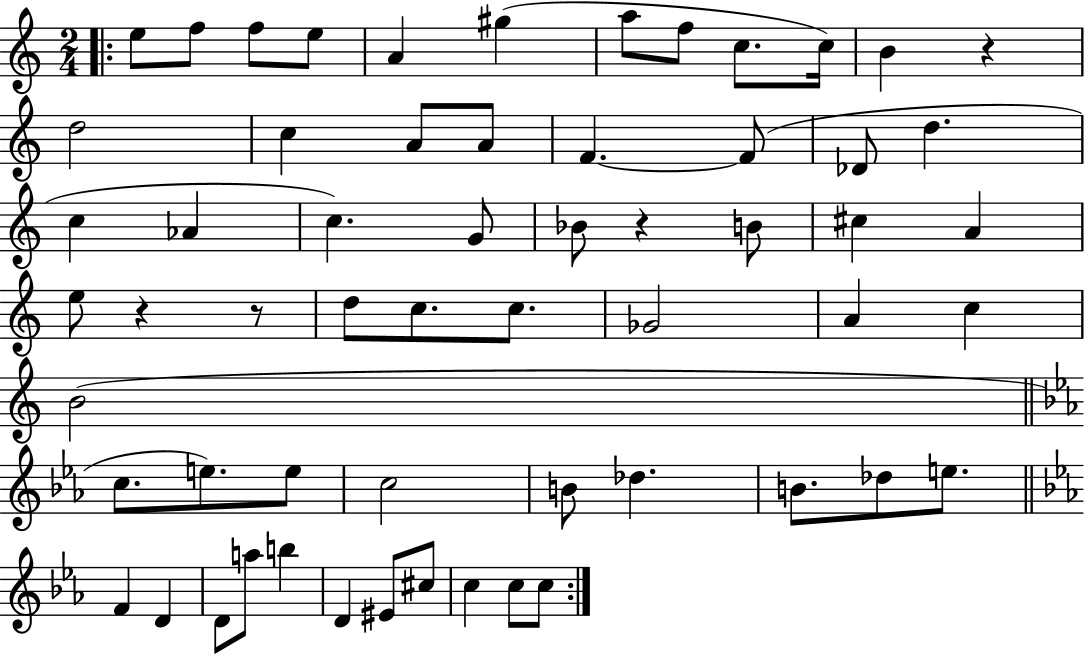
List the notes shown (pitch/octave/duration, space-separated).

E5/e F5/e F5/e E5/e A4/q G#5/q A5/e F5/e C5/e. C5/s B4/q R/q D5/h C5/q A4/e A4/e F4/q. F4/e Db4/e D5/q. C5/q Ab4/q C5/q. G4/e Bb4/e R/q B4/e C#5/q A4/q E5/e R/q R/e D5/e C5/e. C5/e. Gb4/h A4/q C5/q B4/h C5/e. E5/e. E5/e C5/h B4/e Db5/q. B4/e. Db5/e E5/e. F4/q D4/q D4/e A5/e B5/q D4/q E#4/e C#5/e C5/q C5/e C5/e